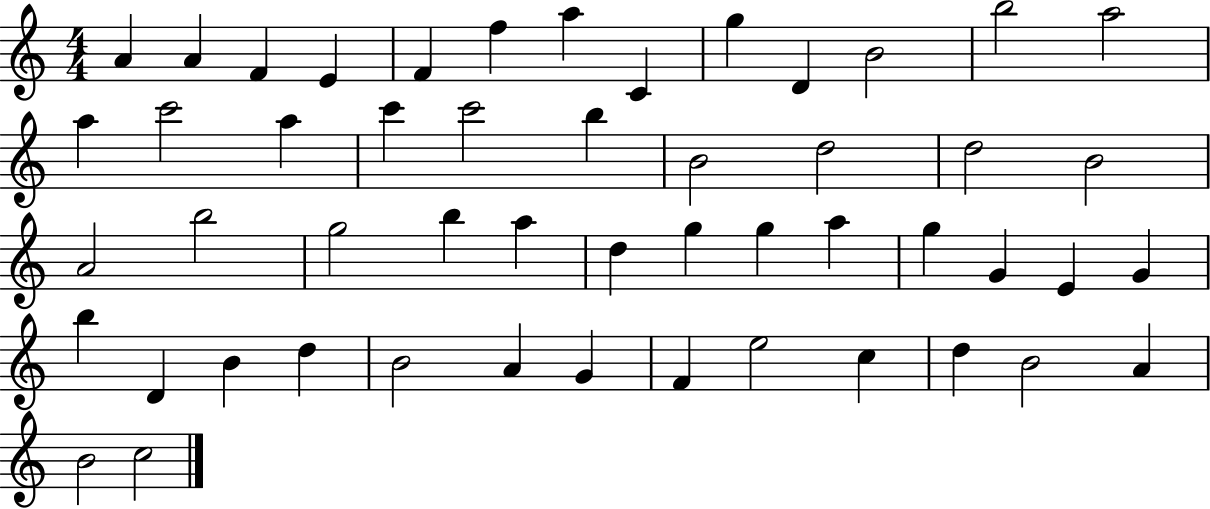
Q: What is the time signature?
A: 4/4